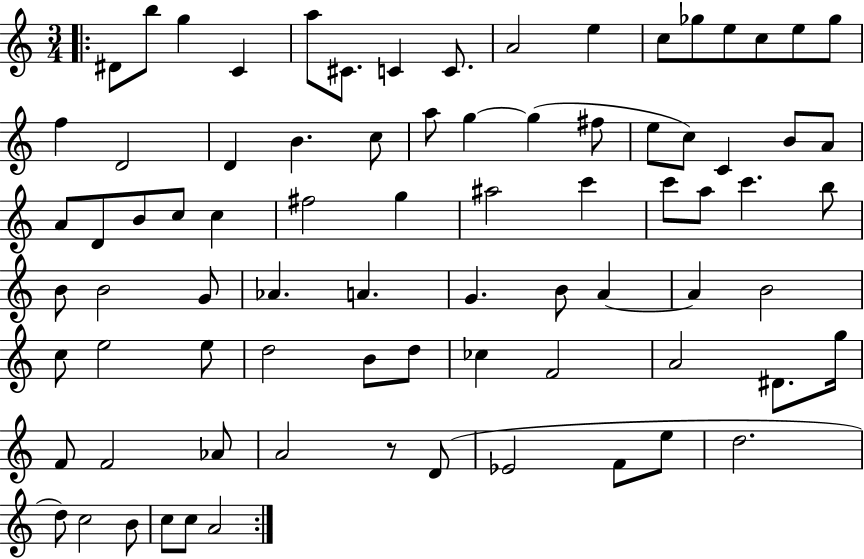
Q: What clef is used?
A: treble